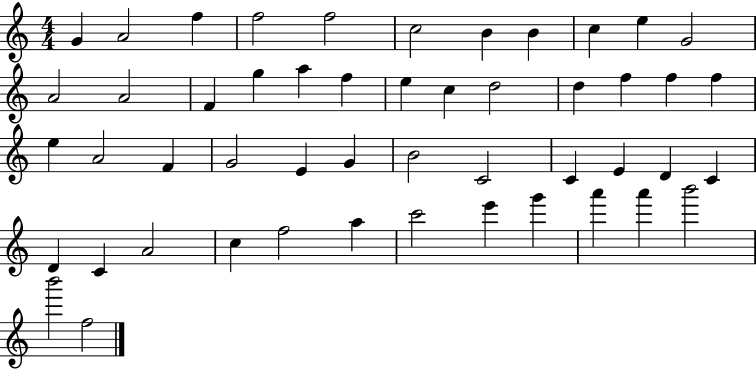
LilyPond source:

{
  \clef treble
  \numericTimeSignature
  \time 4/4
  \key c \major
  g'4 a'2 f''4 | f''2 f''2 | c''2 b'4 b'4 | c''4 e''4 g'2 | \break a'2 a'2 | f'4 g''4 a''4 f''4 | e''4 c''4 d''2 | d''4 f''4 f''4 f''4 | \break e''4 a'2 f'4 | g'2 e'4 g'4 | b'2 c'2 | c'4 e'4 d'4 c'4 | \break d'4 c'4 a'2 | c''4 f''2 a''4 | c'''2 e'''4 g'''4 | a'''4 a'''4 b'''2 | \break b'''2 f''2 | \bar "|."
}